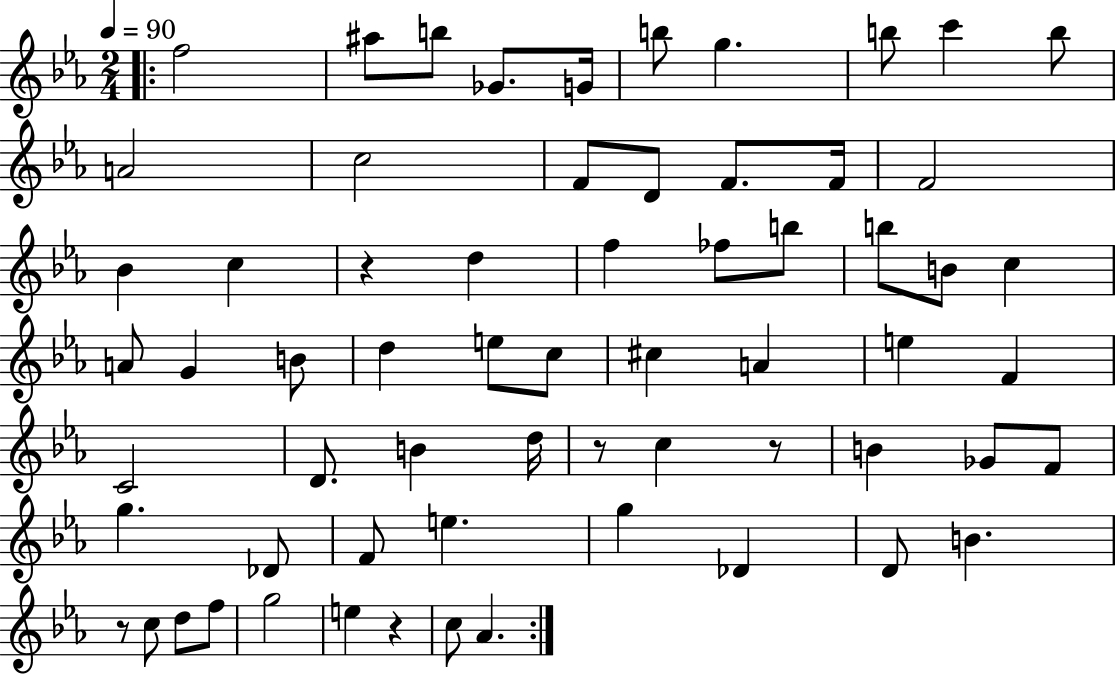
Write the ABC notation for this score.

X:1
T:
M:2/4
L:1/8
Q:1/4=90
K:Eb
|: f4 | ^a =b _G3/2 =G/2 | =b g3 | =b c'2 =b |
=A4 | c4 | F D F3/2 F/2 | F4 |
B2 c2 | z2 d2 | f2 _f =b | =b =B c2 |
=A G2 =B | d2 =e c | ^c2 =A2 | =e2 F2 |
C4 | D3/2 =B2 d/2 | z c2 z | =B2 _G F |
g3 _D | F =e3 | g2 _D2 | D =B3 |
z c d f | g4 | =e2 z2 | c A3 :|